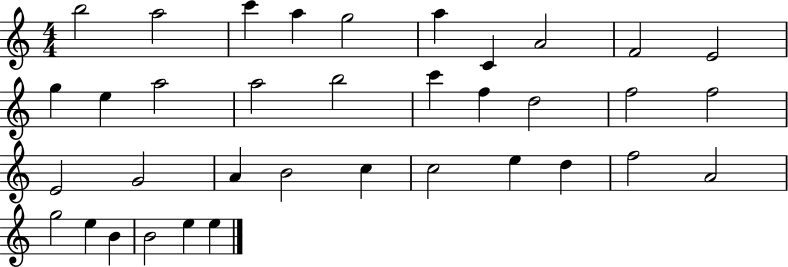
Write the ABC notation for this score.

X:1
T:
M:4/4
L:1/8
K:C
b4 a4 | c'2 a2 g4 | a2 C2 A4 | F4 E4 |
g2 e2 a4 | a4 b4 | c'2 f2 d4 | f4 f4 |
E4 G4 | A2 B4 c2 | c4 e2 d2 | f4 A4 |
g4 e2 B2 | B4 e2 e2 |]